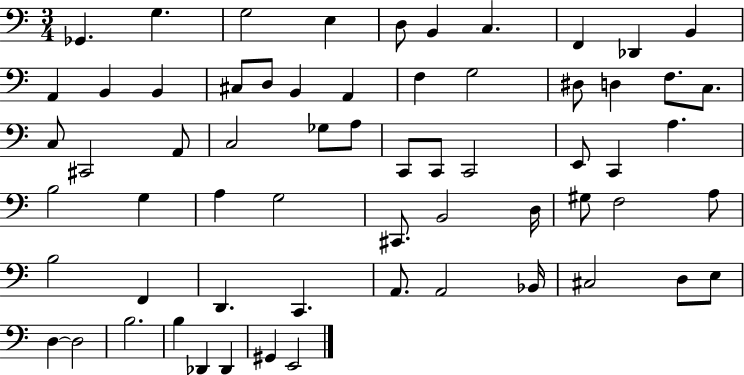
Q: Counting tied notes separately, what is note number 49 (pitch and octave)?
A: C2